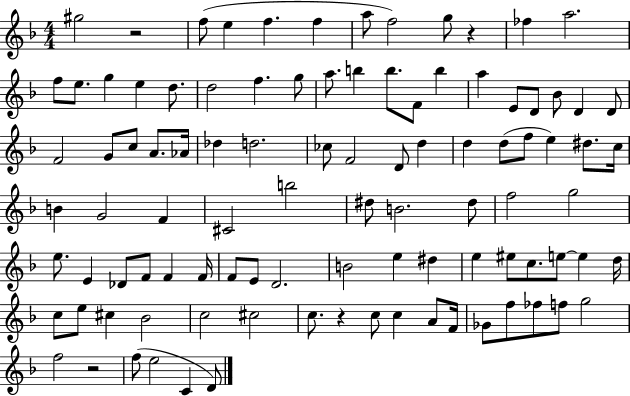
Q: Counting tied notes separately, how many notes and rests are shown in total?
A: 99